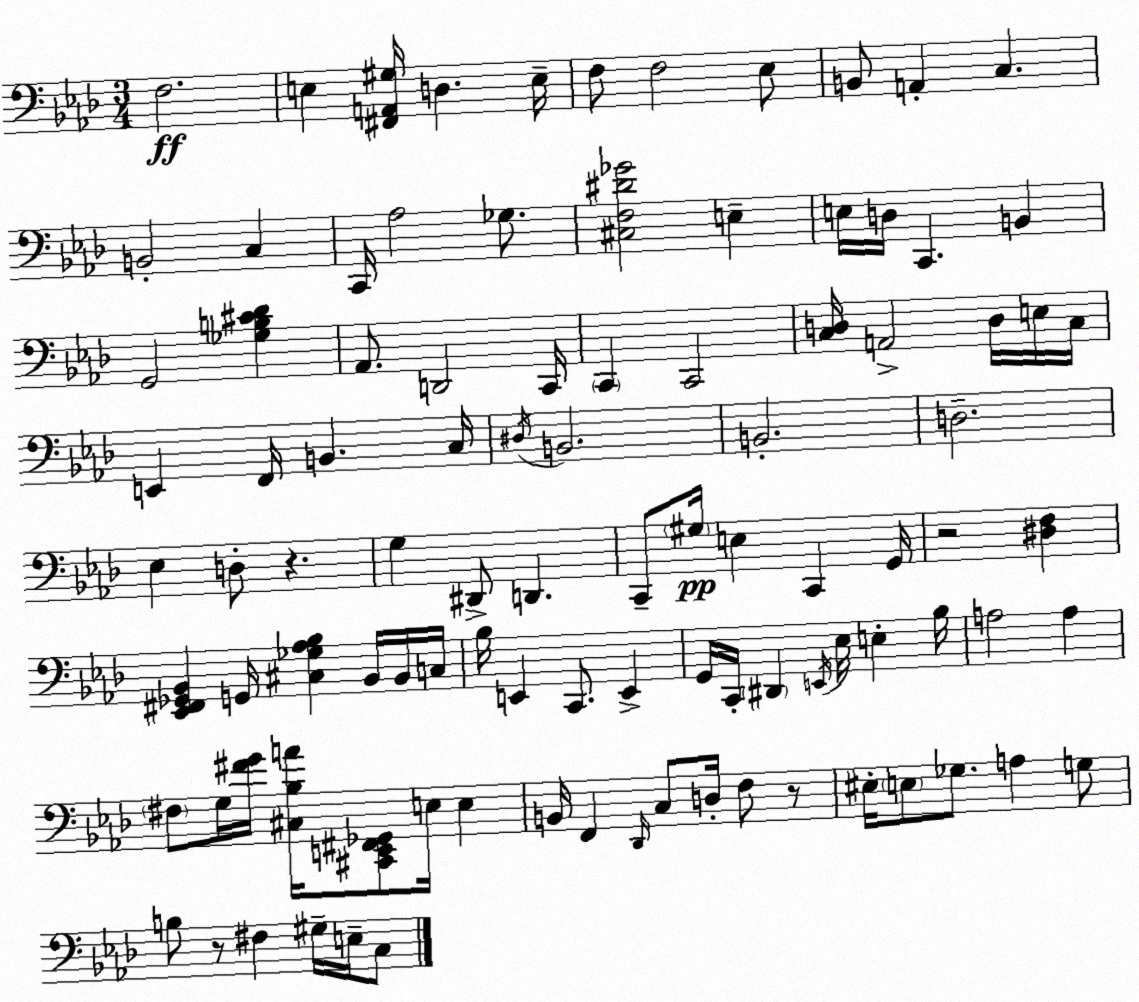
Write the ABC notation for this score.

X:1
T:
M:3/4
L:1/8
K:Ab clef=bass
!ff!F,6 | =E,2 [^F,,=A,,^G,]/2 =D,3 !tenuto!=E,/2 | F, F,4 E, | =B,, .=A,,2 C,3 |
.=B,,4 C,2 | C,,/2 A,4 _G,3/2 | [^C,F,^D_G]4 !tenuto!=E,2 | =E,/2 =D,/2 C,,3 =B,,2 |
G,,4 [_G,=B,^CD]2 | A,,3/2 =D,,4 C,,/2 | C,,2 C,,4 | [C,=D,]/2 !accent!=A,,4 =D,/2 =E,/2 C,/2 |
=E,,2 F,,/2 =B,,3 C,/2 | {/^D,/2} =B,,6 | .=B,,6 | !tenuto!=D,6 |
E,2 .=D, z3 | G,2 !accent!^D,, =D,,3 | !tenuto!C,, !pp!^G,/2 =E,2 C,,2 =G,,/2 | z4 [^D,F,]2 |
[E,,^F,,_G,,B,,]2 =G,,/2 [^C,_G,A,B,]2 B,,/2 B,,/2 =C,/2 | B,/2 =E,,2 C,,3/2 !accent!=E,,2 | G,,/2 .C,,/2 ^D,,2 {/=E,,/2} _E,/2 .=E,2 B,/2 | =A,4 =A,2 |
^F, G,/2 [^FG]/2 [^C,B,=A]/2 [^C,,=E,,^F,,_G,,] =E,/2 =E,2 | =B,,/2 F,,2 {D,,/2} C, .=D,/2 F, z | .^E,/2 =E, _G,3/2 =A,2 =G, | =B, z ^F,2 !tenuto!^G,/2 !tenuto!=E,/2 C, |]